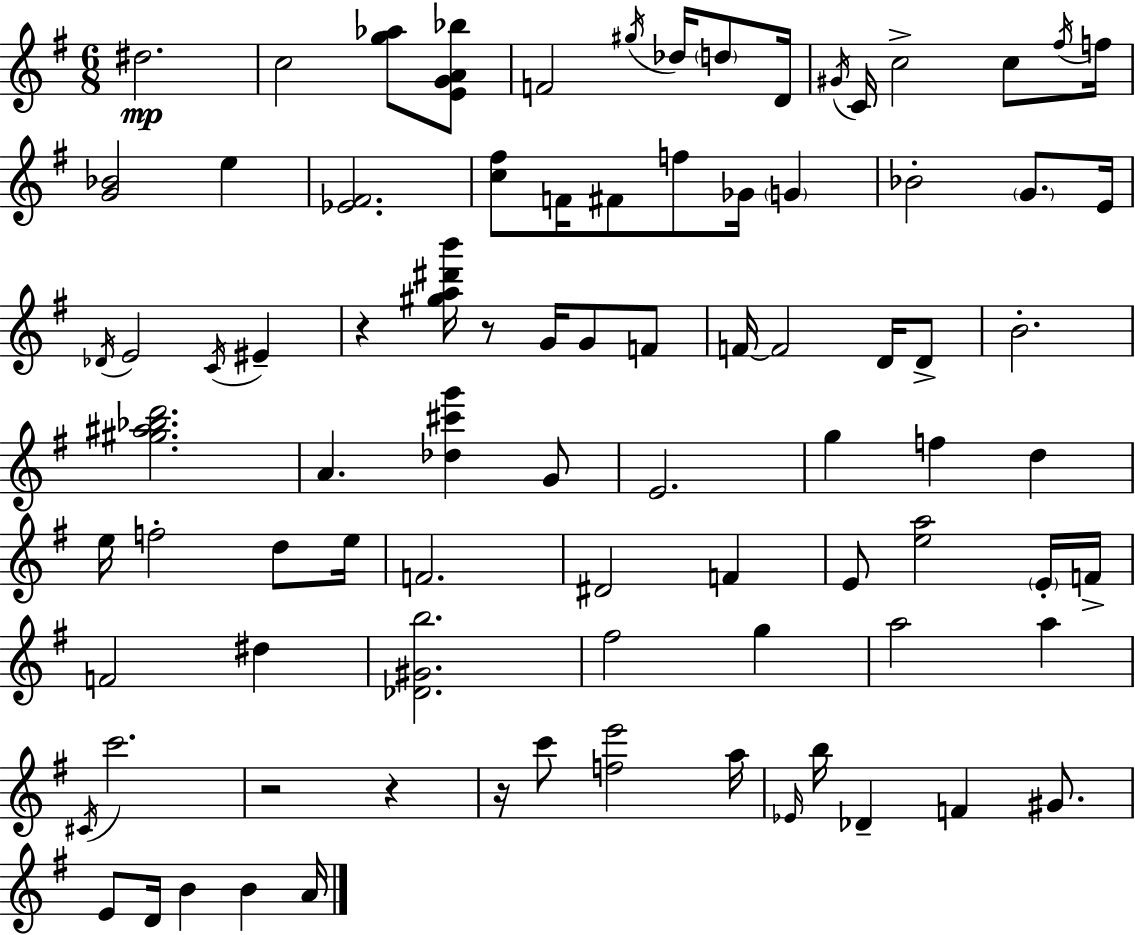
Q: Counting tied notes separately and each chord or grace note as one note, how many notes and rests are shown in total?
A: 86